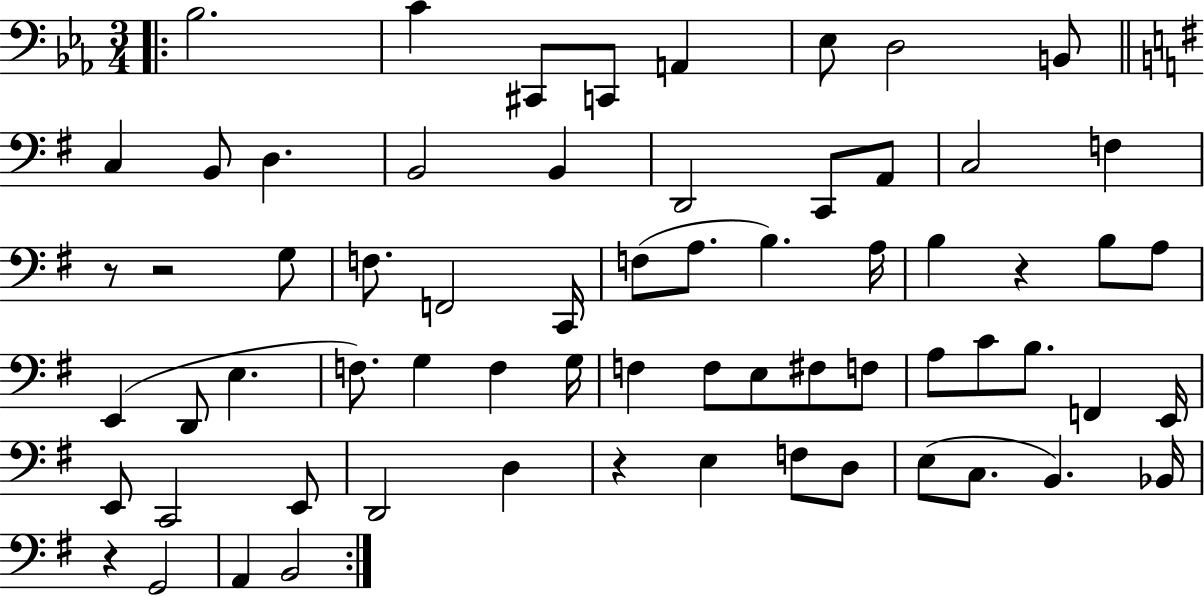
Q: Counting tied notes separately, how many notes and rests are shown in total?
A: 66